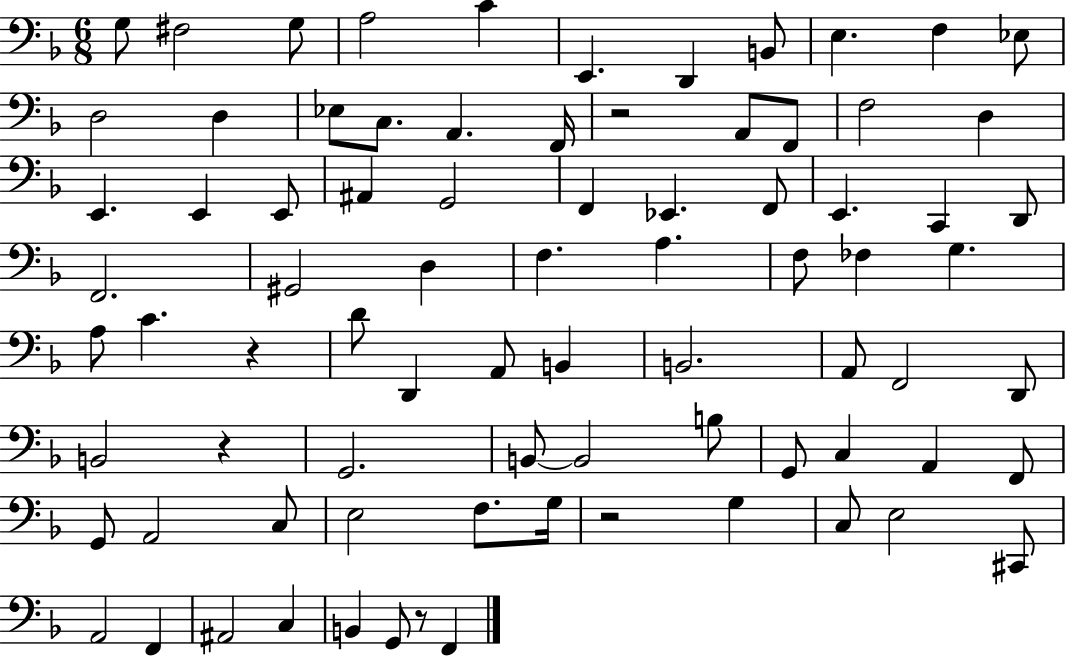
{
  \clef bass
  \numericTimeSignature
  \time 6/8
  \key f \major
  g8 fis2 g8 | a2 c'4 | e,4. d,4 b,8 | e4. f4 ees8 | \break d2 d4 | ees8 c8. a,4. f,16 | r2 a,8 f,8 | f2 d4 | \break e,4. e,4 e,8 | ais,4 g,2 | f,4 ees,4. f,8 | e,4. c,4 d,8 | \break f,2. | gis,2 d4 | f4. a4. | f8 fes4 g4. | \break a8 c'4. r4 | d'8 d,4 a,8 b,4 | b,2. | a,8 f,2 d,8 | \break b,2 r4 | g,2. | b,8~ b,2 b8 | g,8 c4 a,4 f,8 | \break g,8 a,2 c8 | e2 f8. g16 | r2 g4 | c8 e2 cis,8 | \break a,2 f,4 | ais,2 c4 | b,4 g,8 r8 f,4 | \bar "|."
}